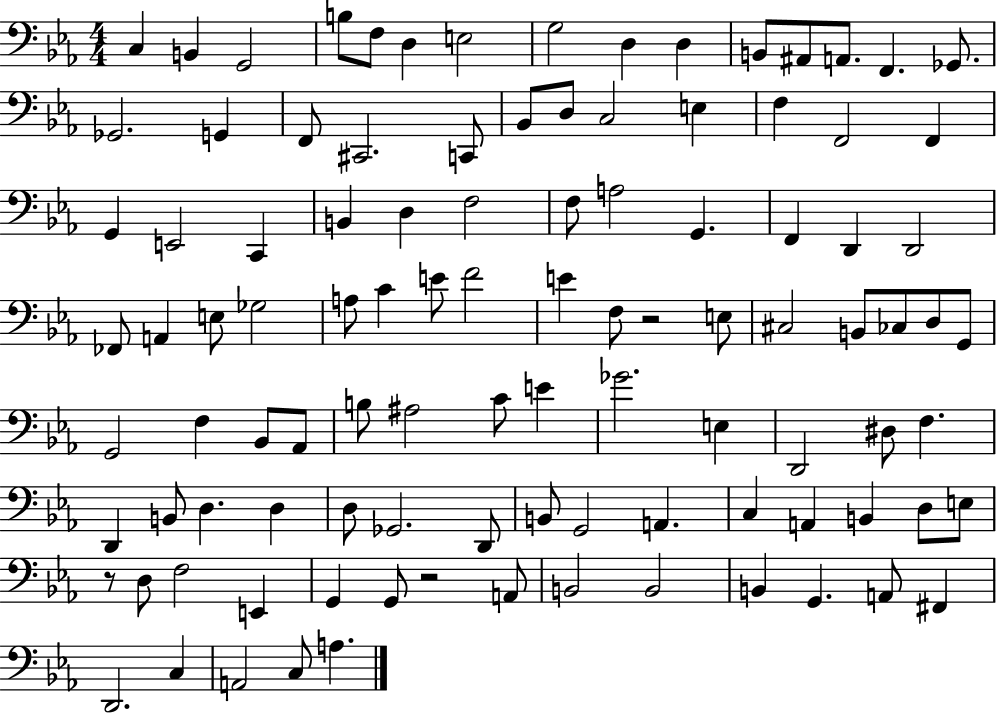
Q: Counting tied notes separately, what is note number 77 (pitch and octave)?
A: G2